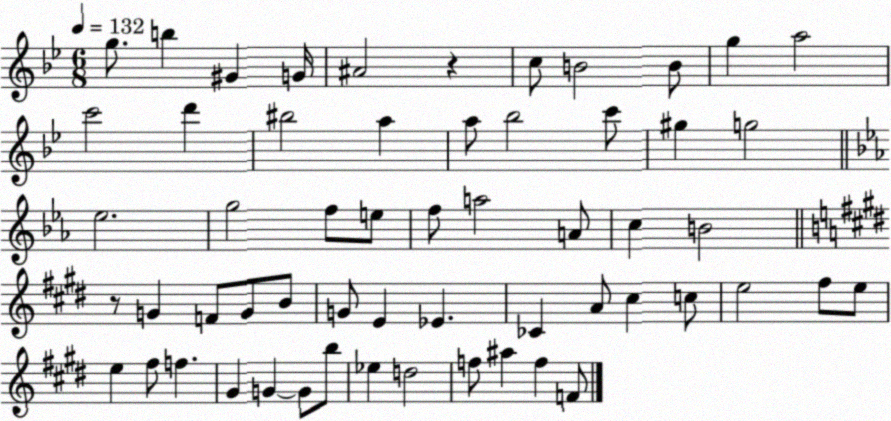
X:1
T:
M:6/8
L:1/8
Q:1/4=132
K:Bb
g3/2 =b2 ^G2 =G/2 | ^A4 z2 | c =B4 =B | g2 a4 |
c'4 d'2 | ^b4 a2 | a b4 c' | ^g2 =g4 ||
K:Cm
e6 | g4 f =e | f =a4 =A | c2 =B4 ||
K:E
z =G2 =F =G B | =G E2 _E3 | _C2 A ^c2 =c | e4 f e |
e2 f =f3 | G2 =G2- =G b | _e2 =d4 | =f ^a2 =f2 =F |]